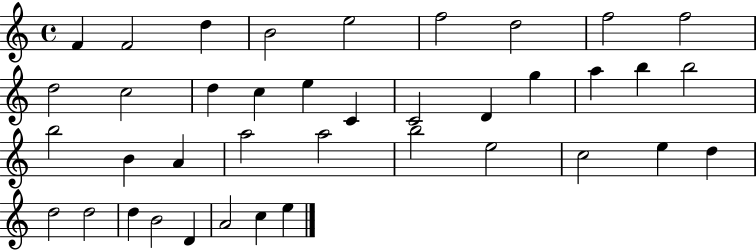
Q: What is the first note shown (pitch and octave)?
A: F4